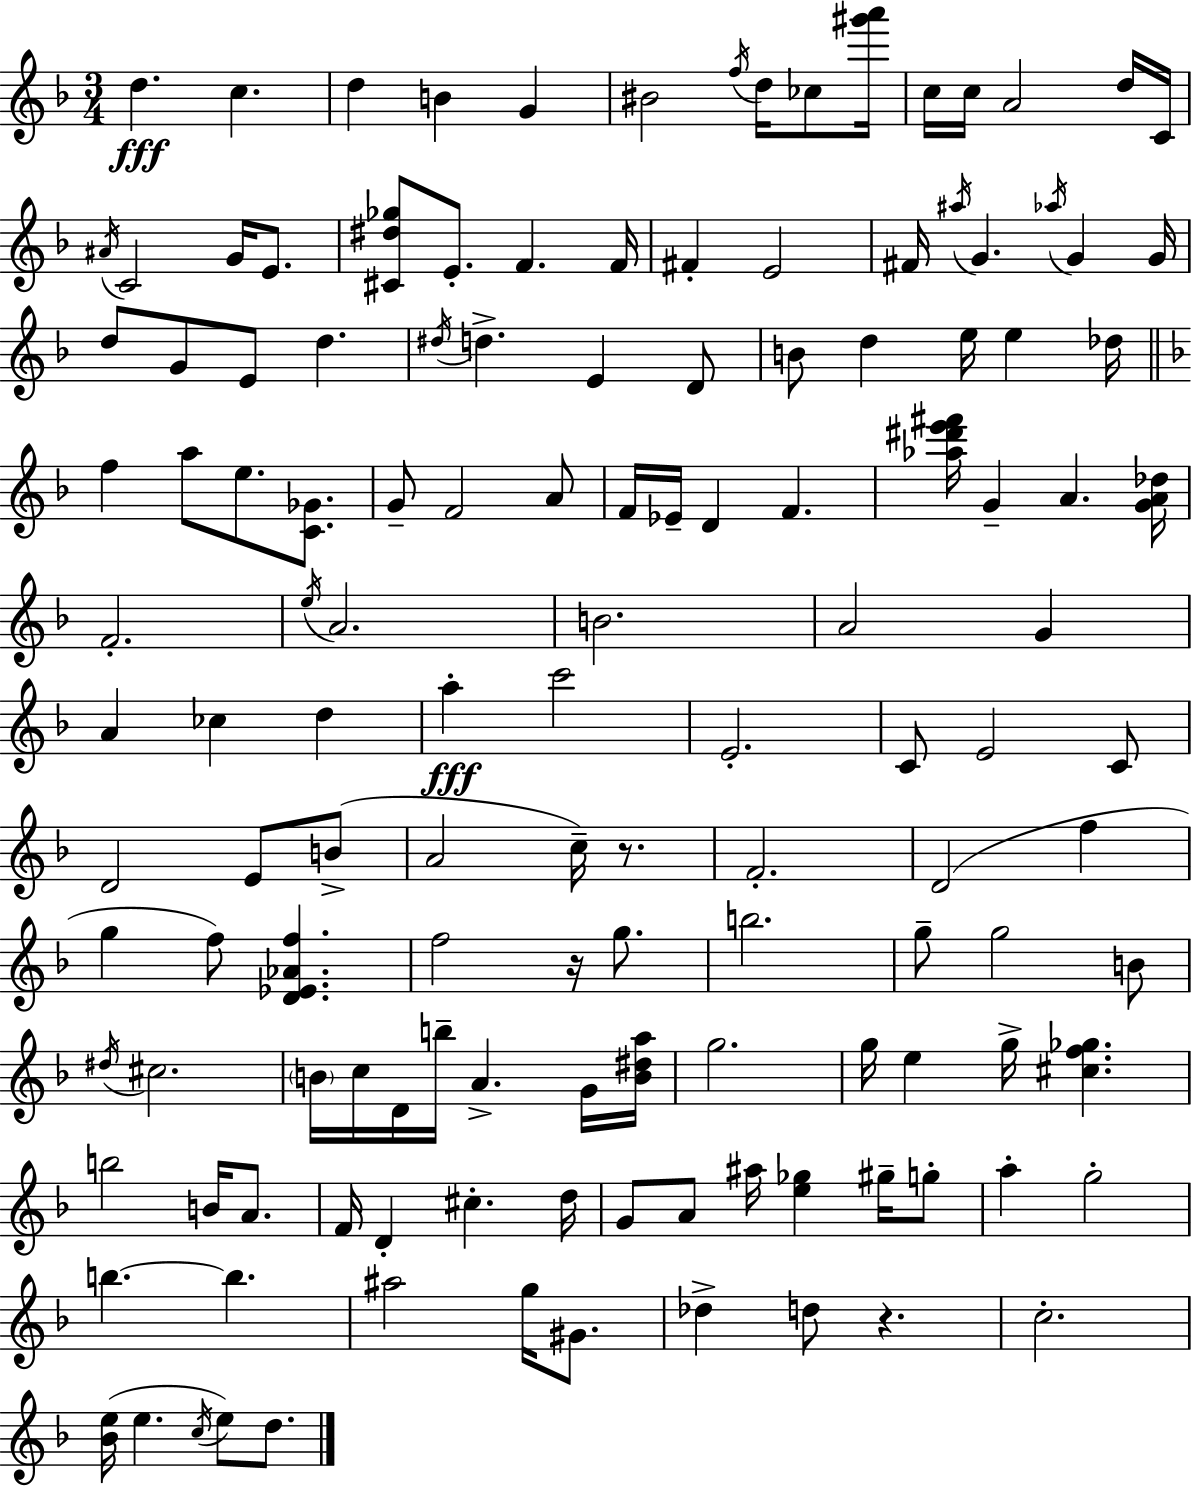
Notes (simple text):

D5/q. C5/q. D5/q B4/q G4/q B#4/h {F5/s} D5/s Cb5/e [G#6,A6]/s C5/s C5/s A4/h D5/s C4/s {A#4/s} C4/h G4/s E4/e. [C#4,D#5,Gb5]/e E4/e. F4/q. F4/s F#4/q E4/h F#4/s {A#5/s} G4/q. {Ab5/s} G4/q G4/s D5/e G4/e E4/e D5/q. {D#5/s} D5/q. E4/q D4/e B4/e D5/q E5/s E5/q Db5/s F5/q A5/e E5/e. [C4,Gb4]/e. G4/e F4/h A4/e F4/s Eb4/s D4/q F4/q. [Ab5,D#6,E6,F#6]/s G4/q A4/q. [G4,A4,Db5]/s F4/h. {E5/s} A4/h. B4/h. A4/h G4/q A4/q Cb5/q D5/q A5/q C6/h E4/h. C4/e E4/h C4/e D4/h E4/e B4/e A4/h C5/s R/e. F4/h. D4/h F5/q G5/q F5/e [D4,Eb4,Ab4,F5]/q. F5/h R/s G5/e. B5/h. G5/e G5/h B4/e {D#5/s} C#5/h. B4/s C5/s D4/s B5/s A4/q. G4/s [B4,D#5,A5]/s G5/h. G5/s E5/q G5/s [C#5,F5,Gb5]/q. B5/h B4/s A4/e. F4/s D4/q C#5/q. D5/s G4/e A4/e A#5/s [E5,Gb5]/q G#5/s G5/e A5/q G5/h B5/q. B5/q. A#5/h G5/s G#4/e. Db5/q D5/e R/q. C5/h. [Bb4,E5]/s E5/q. {C5/s} E5/e D5/e.